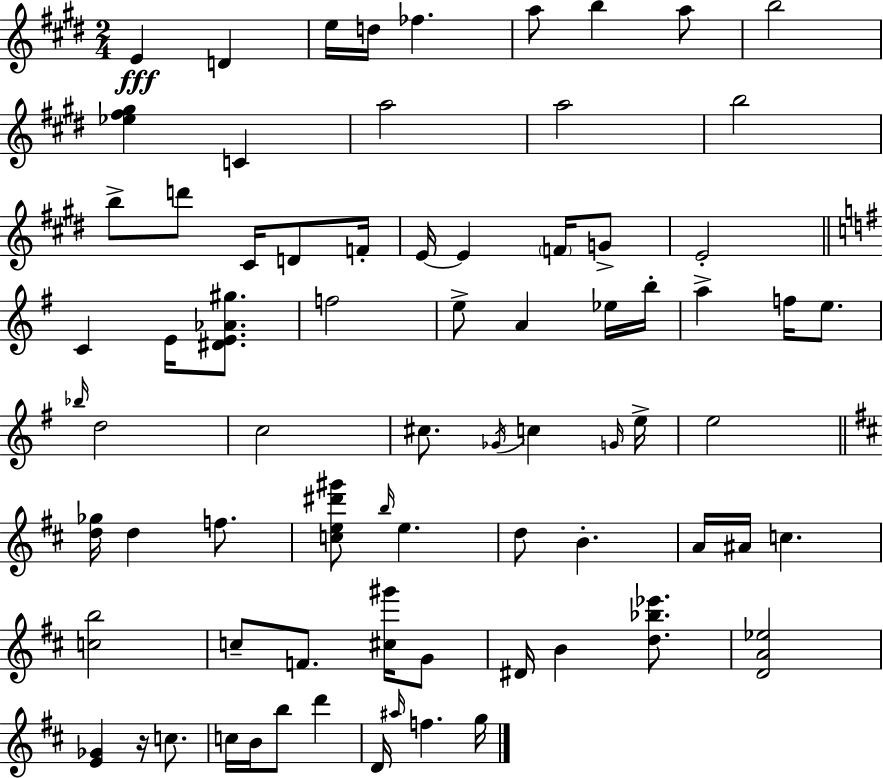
X:1
T:
M:2/4
L:1/8
K:E
!fff!E2 =D2 | e/2 =d/2 _f3 | a b2 a | b4 |
[_efg]2 =C2 | a4 | a4 | b4 |
!accent!b =d' C/2 =D .=F/2 | E/2- E2 =F/2 !accent!=G | .E4 ||
K:G
C2 E/2 [^DE_A^g]3/2 | =f4 | !accent!e A2 _e/2 .b/2 | !accent!a2 =f/2 e3/2 |
{_b/2} d4 | c4 | ^c3/2 {/_G/2} =c2 {=G/2} !accent!e/2 | e4 ||
K:D
[d_g]/2 d2 =f3/2 | [=ce^d'^g'] {b/2} e3 | d .B3 | A/2 ^A/2 =c3 |
[=cb]4 | !tenuto!=c =F3/2 [^c^g']/2 =G | ^D/2 B2 [=d_b_e']3/2 | [DA_e]4 |
[E_G]2 z/2 =c3/2 | =c/2 B/2 b d'2 | D/2 {^a/2} =f3 g/2 |]